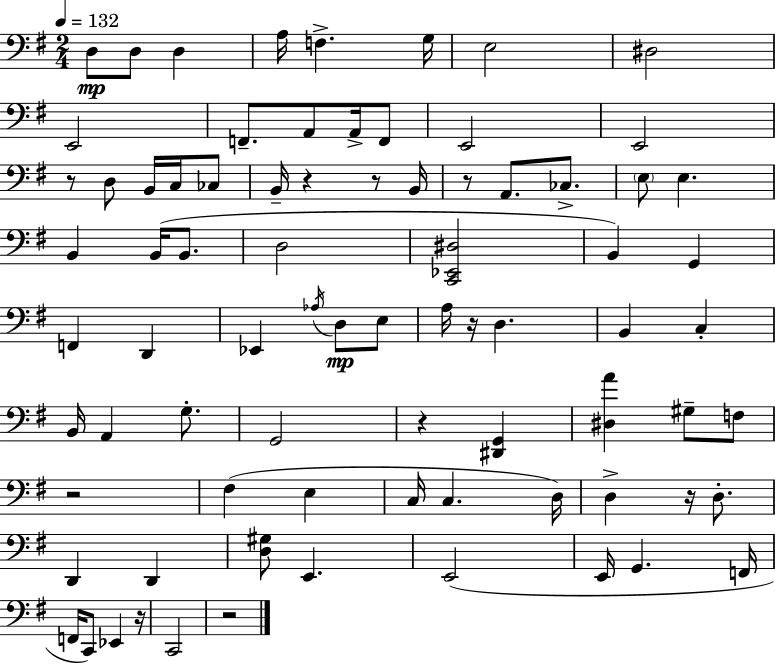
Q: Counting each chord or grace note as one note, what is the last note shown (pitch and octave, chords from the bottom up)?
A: C2